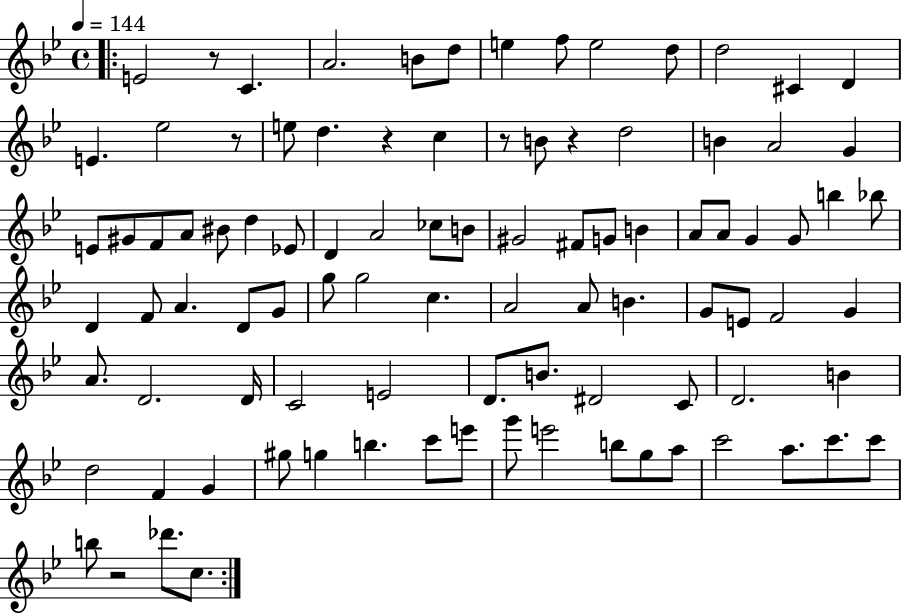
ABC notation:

X:1
T:
M:C
L:1/8
Q:1/4=144
K:Bb
|: =E4 z C3 | A6 =B d | =e2 f =e4 d | d4 ^C2 D2 |
=E3 _e4 z | =e d3 z2 c2 | z =B z2 d4 | =B2 A4 G2 |
=E ^G F A ^B d2 _E | D2 A4 _c =B | ^G4 ^F =G =B2 | A A G2 G =b2 _b |
D2 F A3 D G | g g4 c3 | A4 A =B3 | G =E F4 G2 |
A3/2 D6 D/2 | C4 =E4 | D3/2 =B3/2 ^D4 C | D6 =B2 |
d4 F2 G2 | ^g =g2 =b3 c' =e' | g' =e'4 =b g a | c'4 a3/2 c'3/2 c' |
=b z4 _d'3/2 c3/2 :|